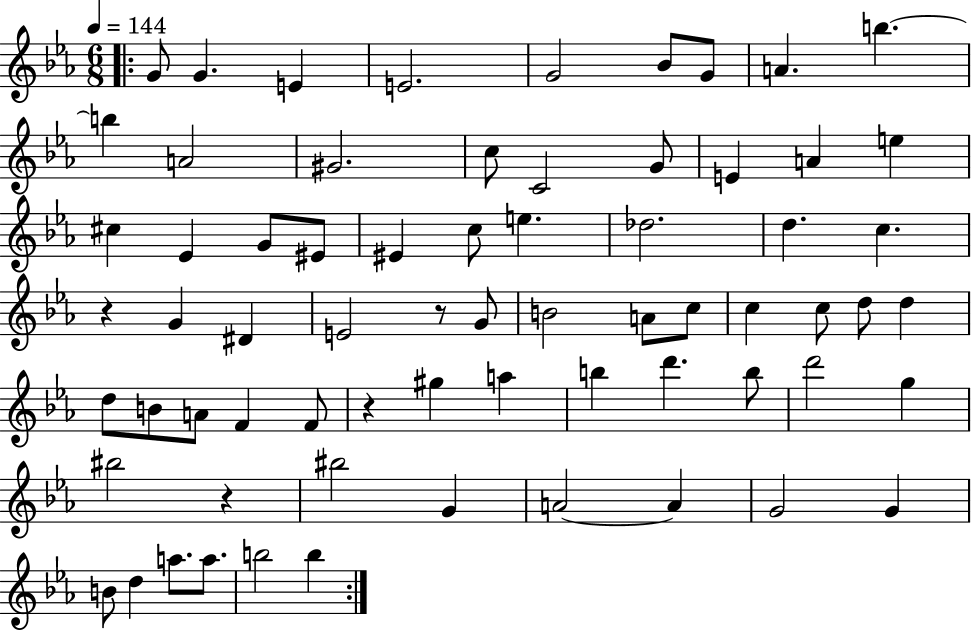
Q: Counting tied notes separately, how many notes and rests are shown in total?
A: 68